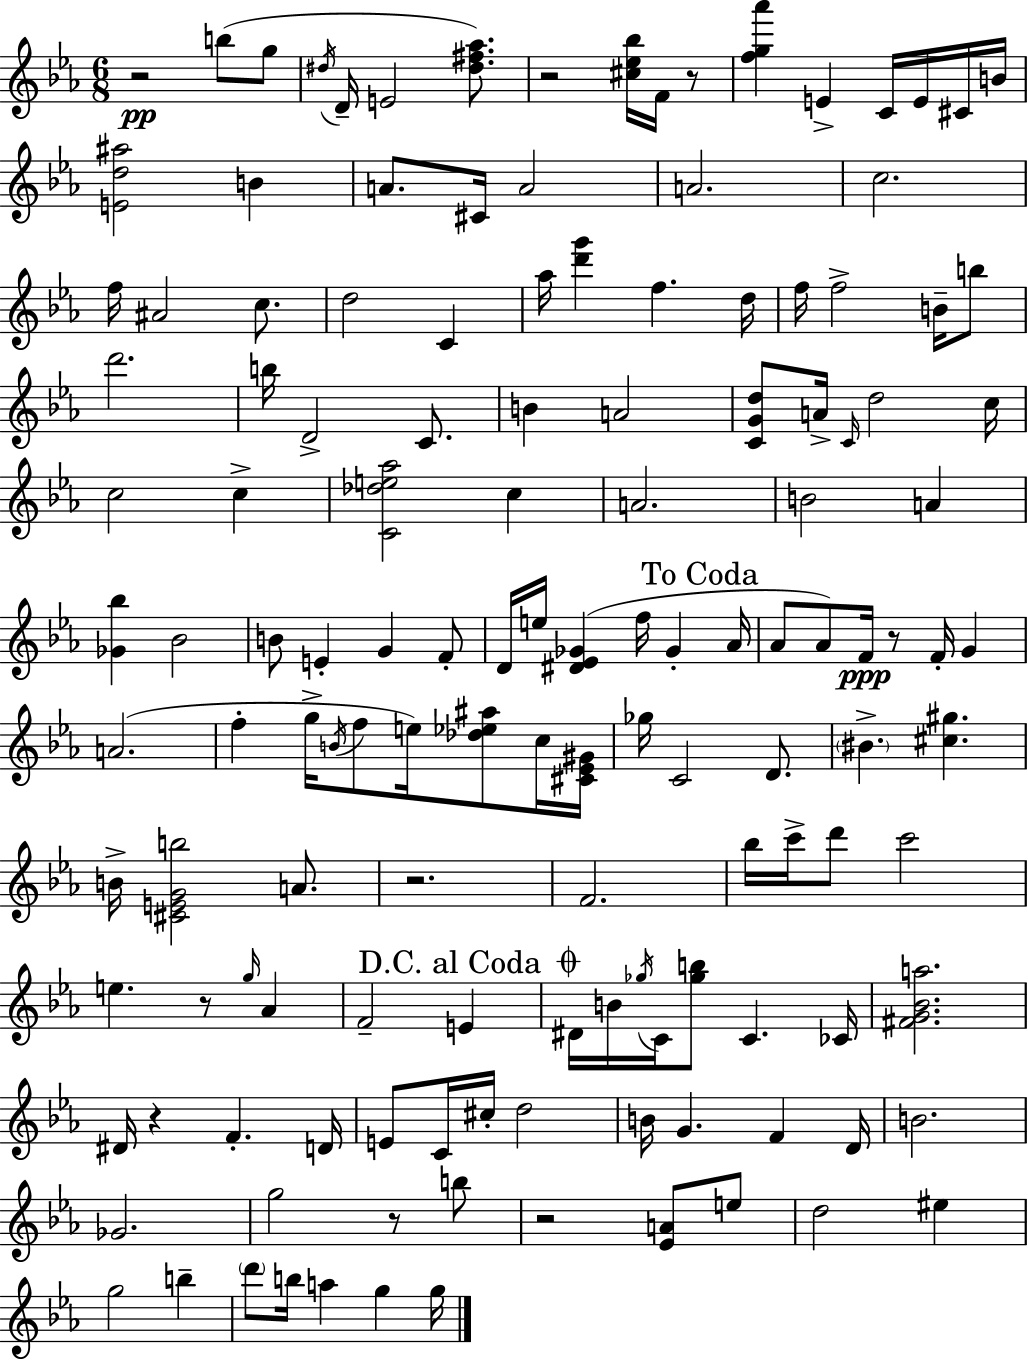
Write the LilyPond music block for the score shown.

{
  \clef treble
  \numericTimeSignature
  \time 6/8
  \key c \minor
  r2\pp b''8( g''8 | \acciaccatura { dis''16 } d'16-- e'2 <dis'' fis'' aes''>8.) | r2 <cis'' ees'' bes''>16 f'16 r8 | <f'' g'' aes'''>4 e'4-> c'16 e'16 cis'16 b'16 | \break <e' d'' ais''>2 b'4 | a'8. cis'16 a'2 | a'2. | c''2. | \break f''16 ais'2 c''8. | d''2 c'4 | aes''16 <d''' g'''>4 f''4. d''16 | f''16 f''2-> b'16-- b''8 | \break d'''2. | b''16 d'2-> c'8. | b'4 a'2 | <c' g' d''>8 a'16-> \grace { c'16 } d''2 c''16 | \break c''2 c''4-> | <c' des'' e'' aes''>2 c''4 | a'2. | b'2 a'4 | \break <ges' bes''>4 bes'2 | b'8 e'4-. g'4 f'8-. | d'16 e''16 <dis' ees' ges'>4( f''16 ges'4-. aes'16 | \once \override Score.RehearsalMark.break-visibility = #begin-of-line-invisible \once \override Score.RehearsalMark.self-alignment-X = #RIGHT \mark "To Coda" aes'8 aes'8) f'16\ppp r8 f'16-. g'4 | \break a'2.( | f''4-. g''16-> \acciaccatura { b'16 } f''8 e''16) <des'' ees'' ais''>8 c''16 <cis' ees' gis'>16 | ges''16 c'2 d'8. | \parenthesize bis'4.-> <cis'' gis''>4. | \break b'16-> <cis' e' g' b''>2 a'8. | r2. | f'2. | bes''16 c'''16-> d'''8 c'''2 | \break e''4. r8 \grace { g''16 } aes'4 | f'2-- e'4 | \once \override Score.RehearsalMark.break-visibility = #begin-of-line-invisible \once \override Score.RehearsalMark.self-alignment-X = #RIGHT \mark "D.C. al Coda" <>^\markup { \musicglyph "scripts.coda" } dis'16 b'16 \acciaccatura { ges''16 } c'16 <ges'' b''>8 c'4. ces'16 | <fis' g' bes' a''>2. | \break dis'16 r4 f'4.-. d'16 | e'8 c'16 cis''16-. d''2 | b'16 g'4. f'4 d'16 | b'2. | \break ges'2. | g''2 r8 b''8 | r2 <ees' a'>8 e''8 | d''2 eis''4 | \break g''2 b''4-- | \parenthesize d'''8 b''16 a''4 g''4 g''16 | \bar "|."
}